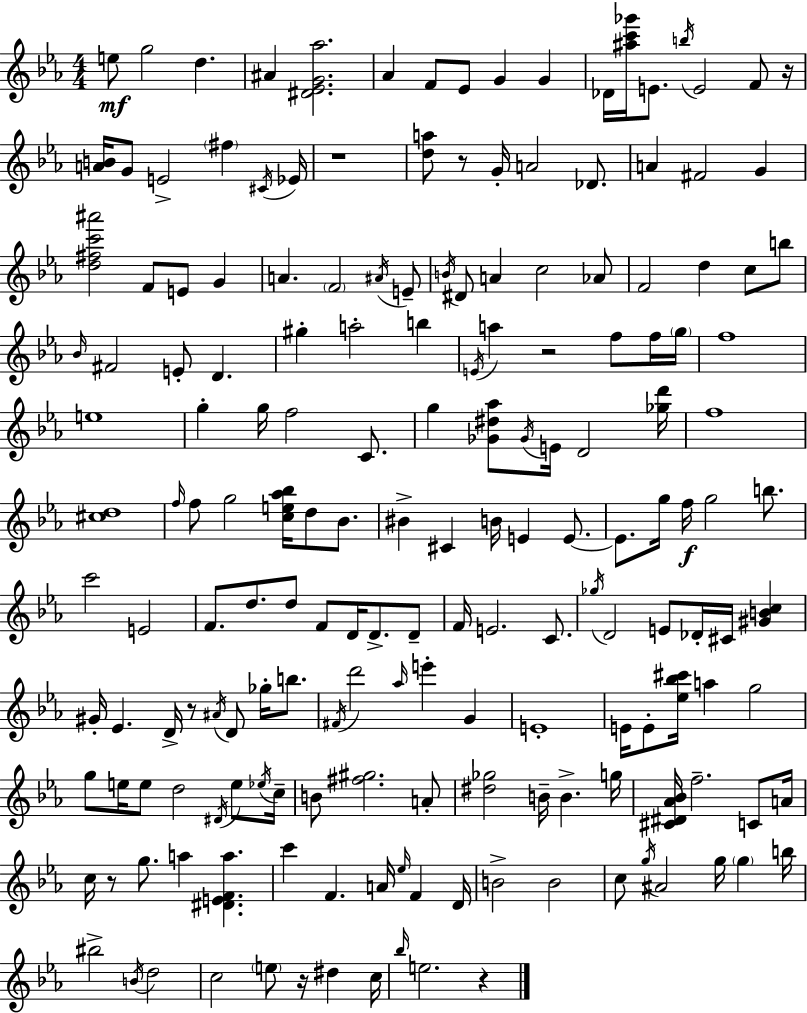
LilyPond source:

{
  \clef treble
  \numericTimeSignature
  \time 4/4
  \key ees \major
  e''8\mf g''2 d''4. | ais'4 <dis' ees' g' aes''>2. | aes'4 f'8 ees'8 g'4 g'4 | des'16 <ais'' c''' ges'''>16 e'8. \acciaccatura { b''16 } e'2 f'8 r16 | \break <a' b'>16 g'8 e'2-> \parenthesize fis''4 \acciaccatura { cis'16 } ees'16 | r1 | <d'' a''>8 r8 g'16-. a'2 des'8. | a'4 fis'2 g'4 | \break <d'' fis'' c''' ais'''>2 f'8 e'8 g'4 | a'4. \parenthesize f'2 \acciaccatura { ais'16 } e'8-- | \acciaccatura { b'16 } dis'8 a'4 c''2 aes'8 | f'2 d''4 c''8 b''8 | \break \grace { bes'16 } fis'2 e'8-. d'4. | gis''4-. a''2-. b''4 | \acciaccatura { e'16 } a''4 r2 f''8 f''16 \parenthesize g''16 | f''1 | \break e''1 | g''4-. g''16 f''2 c'8. | g''4 <ges' dis'' aes''>8 \acciaccatura { ges'16 } e'16 d'2 <ges'' d'''>16 | f''1 | \break <cis'' d''>1 | \grace { f''16 } f''8 g''2 <c'' e'' aes'' bes''>16 d''8 bes'8. | bis'4-> cis'4 b'16 e'4 e'8.~ | e'8. g''16 f''16\f g''2 b''8. | \break c'''2 e'2 | f'8. d''8. d''8 f'8 d'16 d'8.-> d'8-- | f'16 e'2. c'8. | \acciaccatura { ges''16 } d'2 e'8 des'16-. cis'16 <gis' b' c''>4 | \break gis'16-. ees'4. d'16-> r8 \acciaccatura { ais'16 } d'8 ges''16-. b''8. | \acciaccatura { fis'16 } d'''2 \grace { aes''16 } e'''4-. g'4 | e'1-. | e'16 e'8-. <ees'' bes'' cis'''>16 a''4 g''2 | \break g''8 e''16 e''8 d''2 \acciaccatura { dis'16 } e''8 \acciaccatura { ees''16 } c''16-- | b'8 <fis'' gis''>2. a'8-. | <dis'' ges''>2 b'16-- b'4.-> g''16 | <cis' dis' aes' bes'>16 f''2.-- c'8 a'16 | \break c''16 r8 g''8. a''4 <dis' e' f' a''>4. | c'''4 f'4. a'16 \grace { ees''16 } f'4 d'16 | b'2-> b'2 | c''8 \acciaccatura { g''16 } ais'2 g''16 \parenthesize g''4 b''16 | \break bis''2-> \acciaccatura { b'16 } d''2 | c''2 \parenthesize e''8 r16 dis''4 c''16 | \grace { bes''16 } e''2. r4 | \bar "|."
}